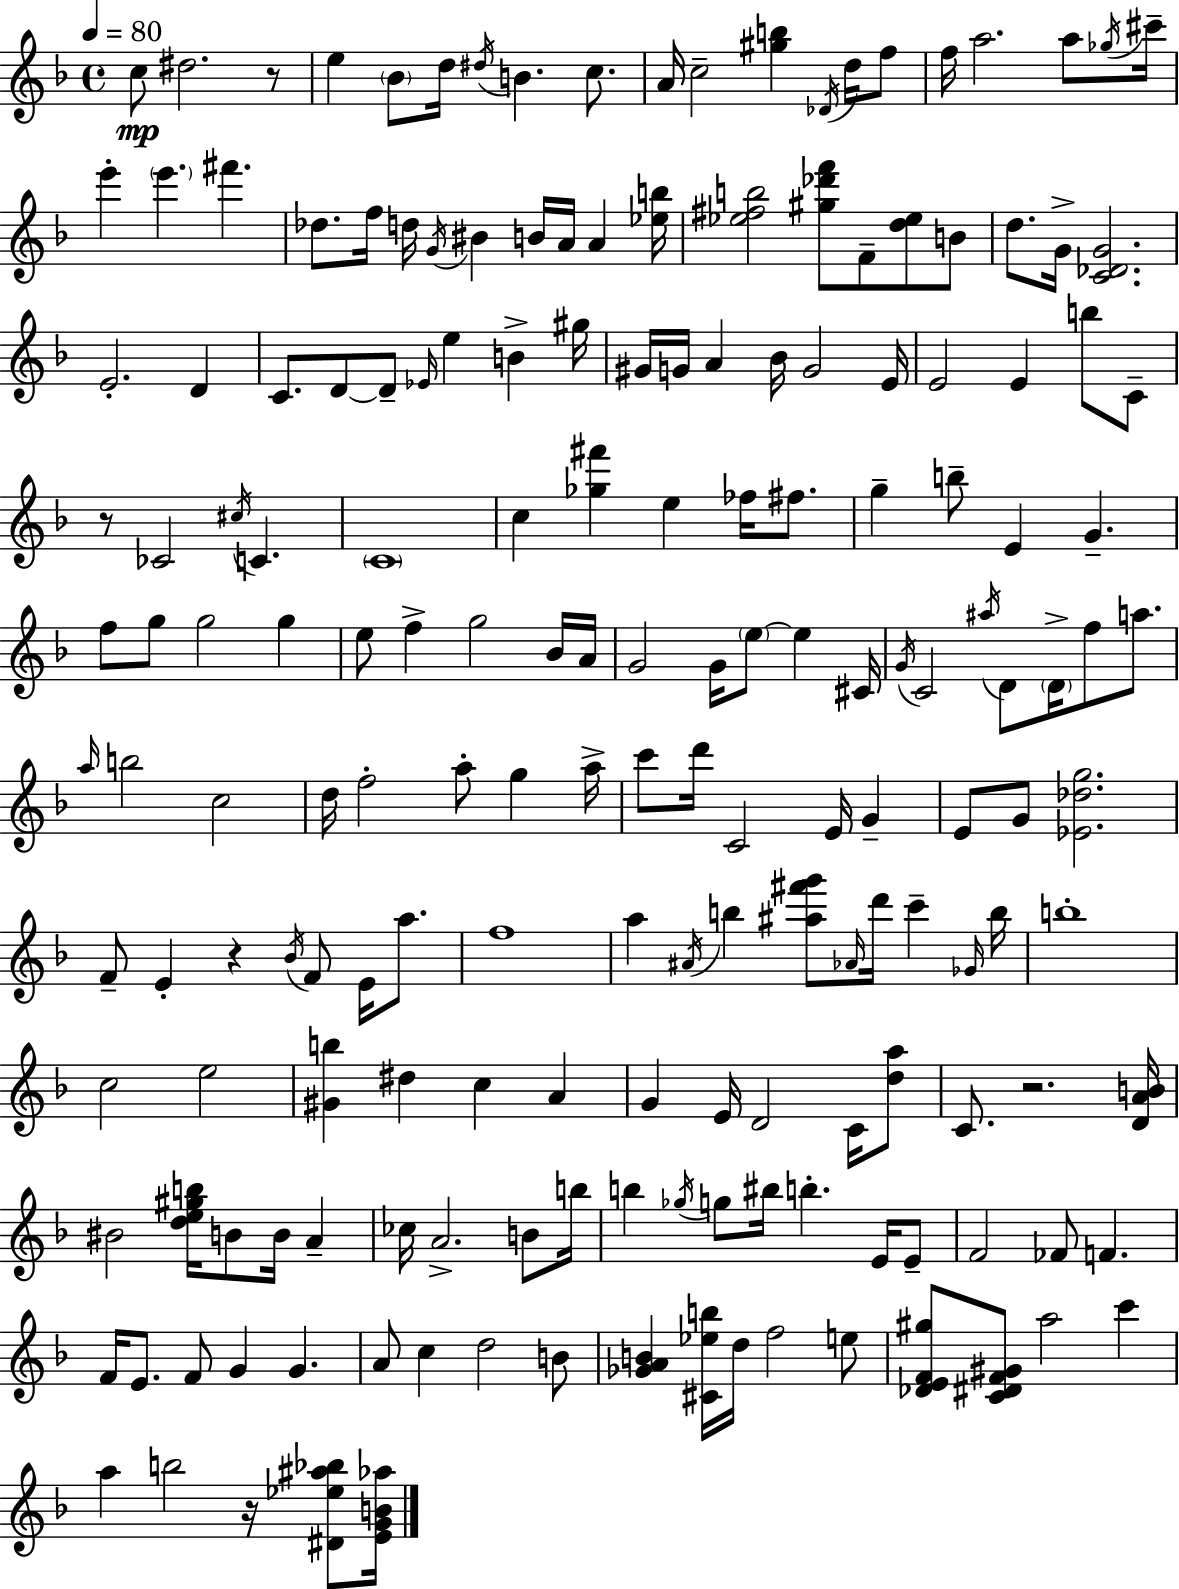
C5/e D#5/h. R/e E5/q Bb4/e D5/s {D#5/s} B4/q. C5/e. A4/s C5/h [G#5,B5]/q {Db4/s} D5/s F5/e F5/s A5/h. A5/e {Gb5/s} C#6/s E6/q E6/q. F#6/q. Db5/e. F5/s D5/s {G4/s} B#4/q B4/s A4/s A4/q [Eb5,B5]/s [Eb5,F#5,B5]/h [G#5,Db6,F6]/e F4/e [D5,Eb5]/e B4/e D5/e. G4/s [C4,Db4,G4]/h. E4/h. D4/q C4/e. D4/e D4/e {Eb4/s} E5/q B4/q G#5/s G#4/s G4/s A4/q Bb4/s G4/h E4/s E4/h E4/q B5/e C4/e R/e Cb4/h {C#5/s} C4/q. C4/w C5/q [Gb5,F#6]/q E5/q Fb5/s F#5/e. G5/q B5/e E4/q G4/q. F5/e G5/e G5/h G5/q E5/e F5/q G5/h Bb4/s A4/s G4/h G4/s E5/e E5/q C#4/s {G4/s} C4/h {A#5/s} D4/e D4/s F5/e A5/e. {A5/s} B5/h C5/h D5/s F5/h A5/e G5/q A5/s C6/e D6/s C4/h E4/s G4/q E4/e G4/e [Eb4,Db5,G5]/h. F4/e E4/q R/q {Bb4/s} F4/e E4/s A5/e. F5/w A5/q {A#4/s} B5/q [A#5,F#6,G6]/e {Ab4/s} D6/s C6/q {Gb4/s} B5/s B5/w C5/h E5/h [G#4,B5]/q D#5/q C5/q A4/q G4/q E4/s D4/h C4/s [D5,A5]/e C4/e. R/h. [D4,A4,B4]/s B#4/h [D5,E5,G#5,B5]/s B4/e B4/s A4/q Cb5/s A4/h. B4/e B5/s B5/q {Gb5/s} G5/e B#5/s B5/q. E4/s E4/e F4/h Fb4/e F4/q. F4/s E4/e. F4/e G4/q G4/q. A4/e C5/q D5/h B4/e [Gb4,A4,B4]/q [C#4,Eb5,B5]/s D5/s F5/h E5/e [Db4,E4,F4,G#5]/e [C4,D#4,F4,G#4]/e A5/h C6/q A5/q B5/h R/s [D#4,Eb5,A#5,Bb5]/e [E4,G4,B4,Ab5]/s